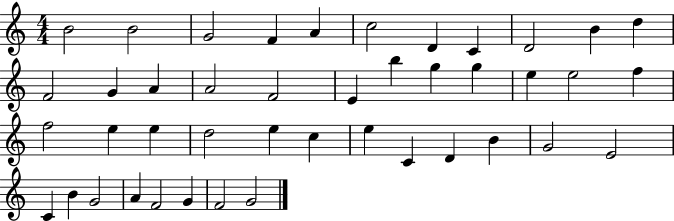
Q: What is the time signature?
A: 4/4